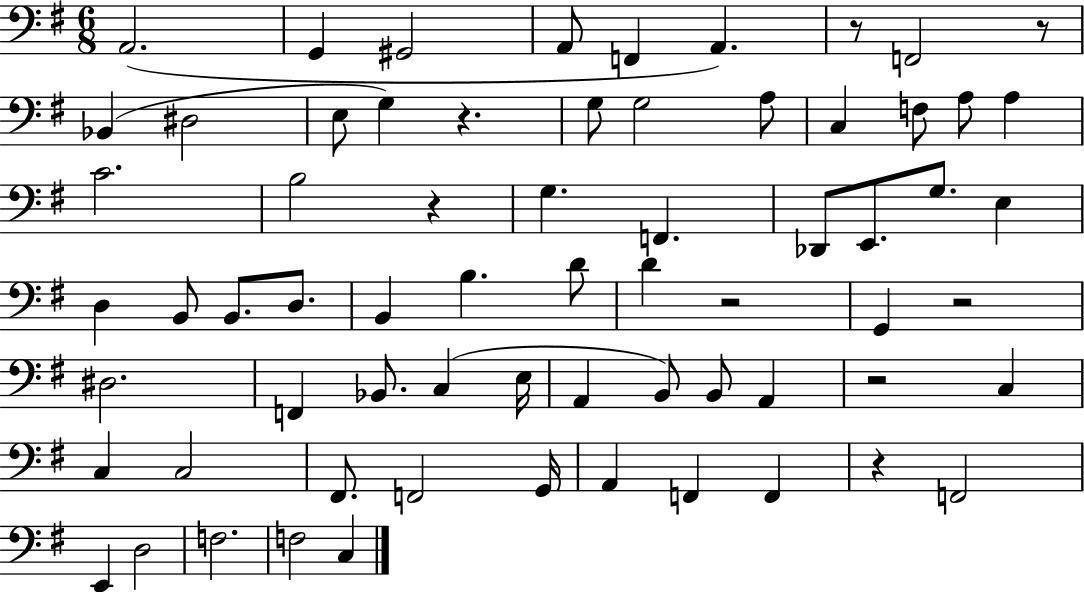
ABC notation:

X:1
T:
M:6/8
L:1/8
K:G clef=bass
(A,,6 | G,,2 ^G,,4 | A,, =F,,2 A,,3) | z =F,,4 z |
(_B,,2 ^D,4 | E, G,2) z3 | G, G,4 A, | C,2 =F, A, A,2 |
C6 | B,4 z2 | G,3 =F,,3 | _D,, E,,3/2 G,3/2 E,2 |
D,2 B,, B,,3/2 D,3/2 | B,,2 B,3 D | D2 z4 | G,,2 z4 |
^D,6 | =F,,2 _B,,3/2 (C,2 E,/2 | A,,2 B,,) B,, A,,2 | z4 C,2 |
C,2 C,4 | F,,3/2 =F,,4 G,,/2 | A,,2 =F,,2 =F,,2 | z2 =F,,4 |
E,,2 D,4 | =F,6 | =F,4 C,2 |]